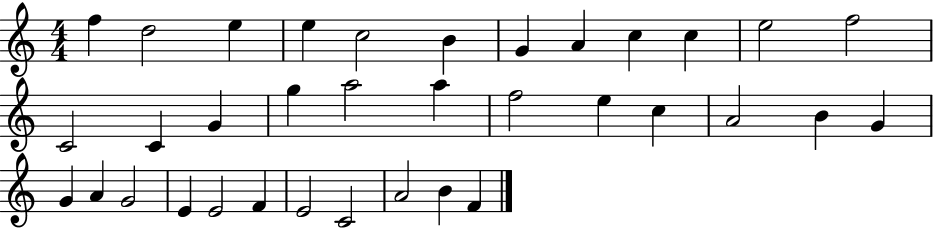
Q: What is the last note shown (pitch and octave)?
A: F4